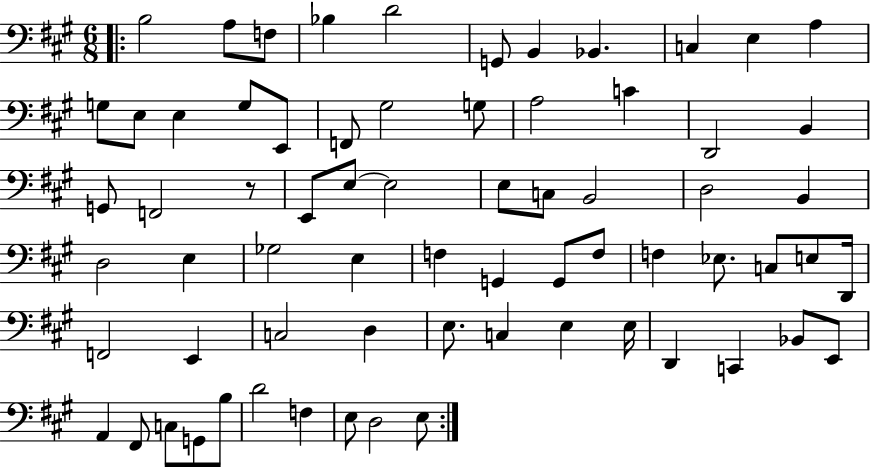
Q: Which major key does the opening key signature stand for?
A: A major